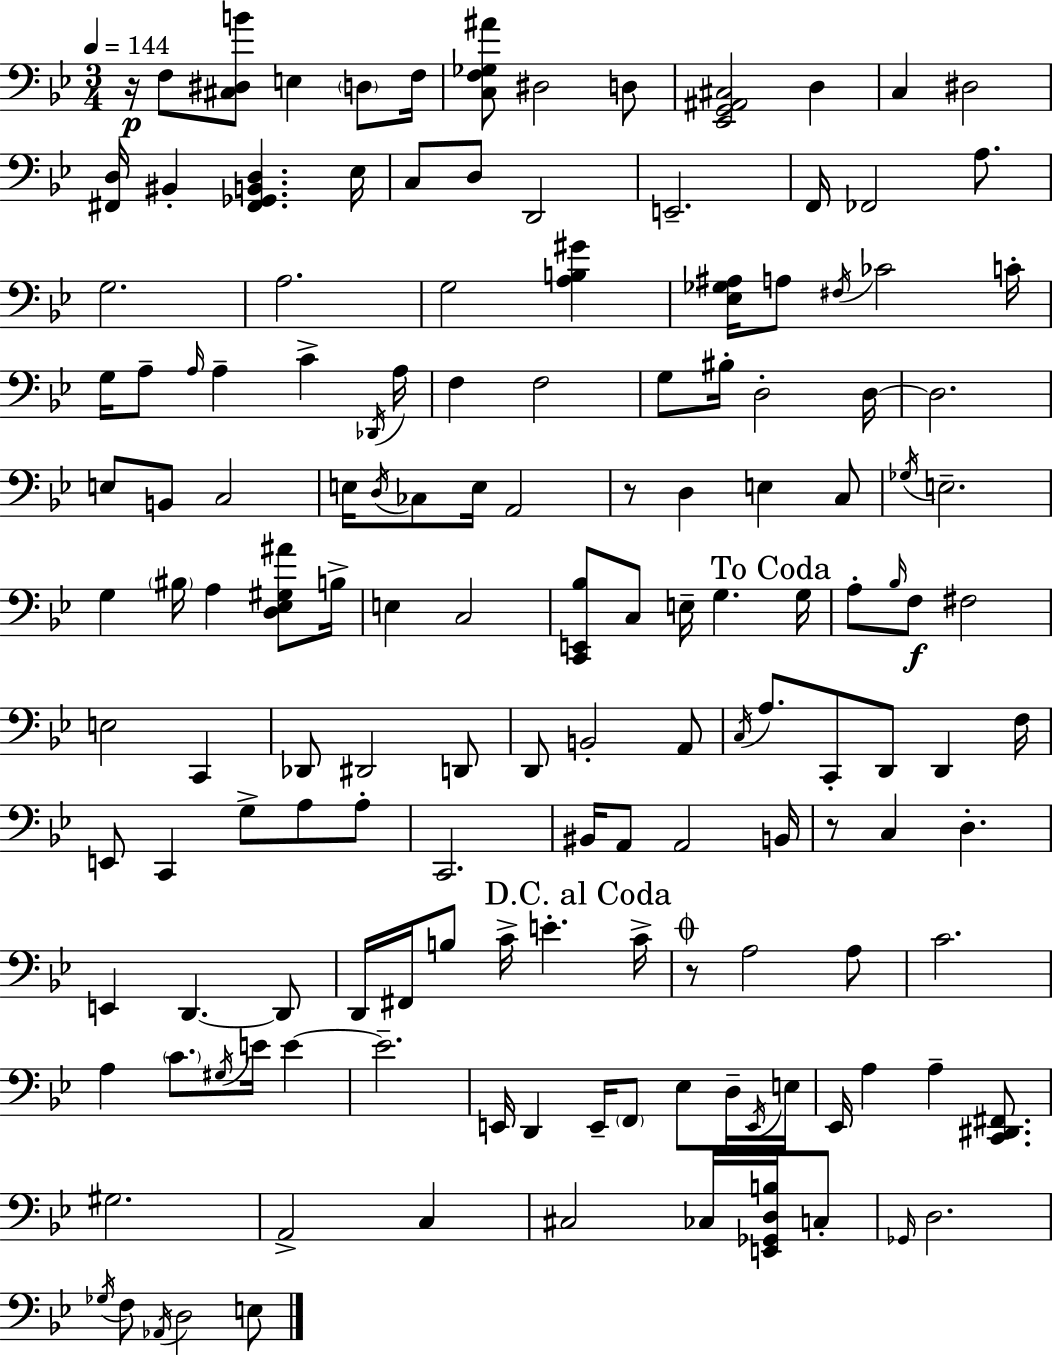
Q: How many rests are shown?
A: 4